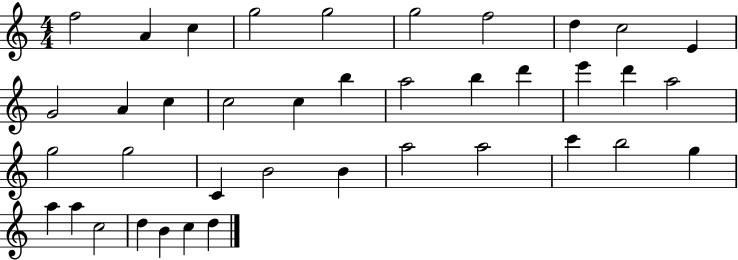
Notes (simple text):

F5/h A4/q C5/q G5/h G5/h G5/h F5/h D5/q C5/h E4/q G4/h A4/q C5/q C5/h C5/q B5/q A5/h B5/q D6/q E6/q D6/q A5/h G5/h G5/h C4/q B4/h B4/q A5/h A5/h C6/q B5/h G5/q A5/q A5/q C5/h D5/q B4/q C5/q D5/q